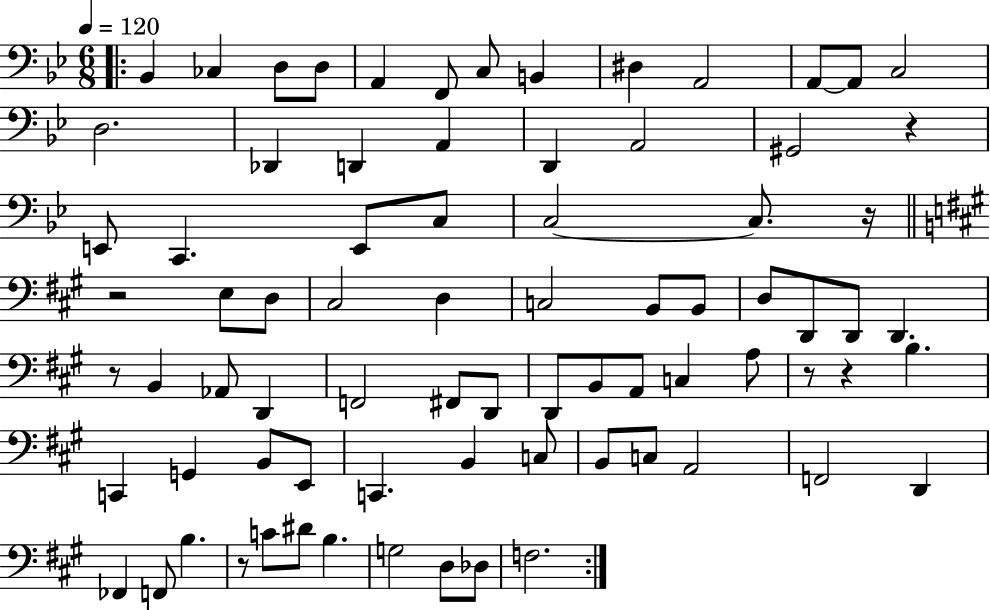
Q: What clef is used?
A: bass